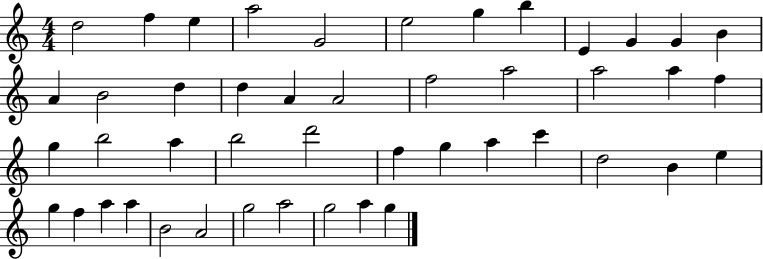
{
  \clef treble
  \numericTimeSignature
  \time 4/4
  \key c \major
  d''2 f''4 e''4 | a''2 g'2 | e''2 g''4 b''4 | e'4 g'4 g'4 b'4 | \break a'4 b'2 d''4 | d''4 a'4 a'2 | f''2 a''2 | a''2 a''4 f''4 | \break g''4 b''2 a''4 | b''2 d'''2 | f''4 g''4 a''4 c'''4 | d''2 b'4 e''4 | \break g''4 f''4 a''4 a''4 | b'2 a'2 | g''2 a''2 | g''2 a''4 g''4 | \break \bar "|."
}